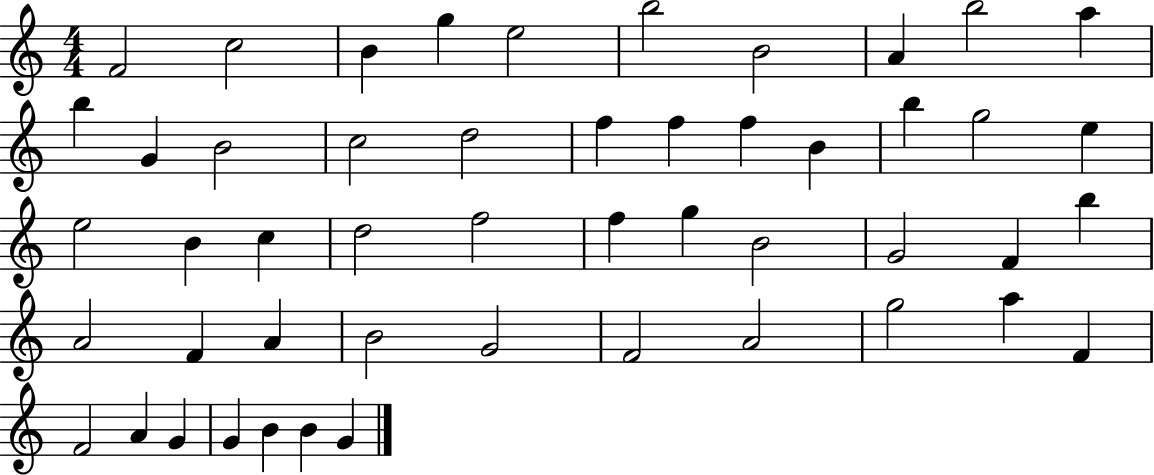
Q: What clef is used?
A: treble